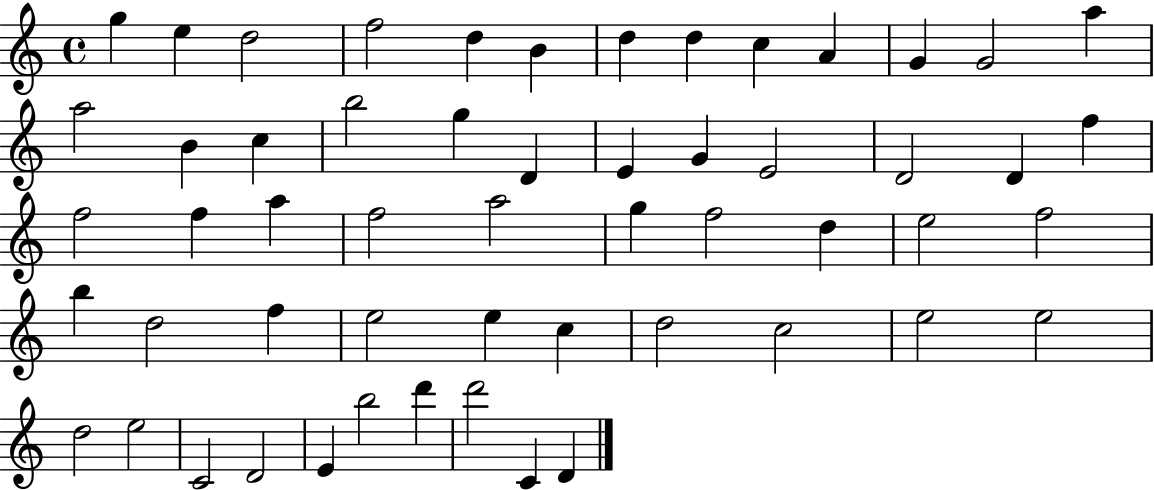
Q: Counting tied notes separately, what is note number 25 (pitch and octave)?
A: F5